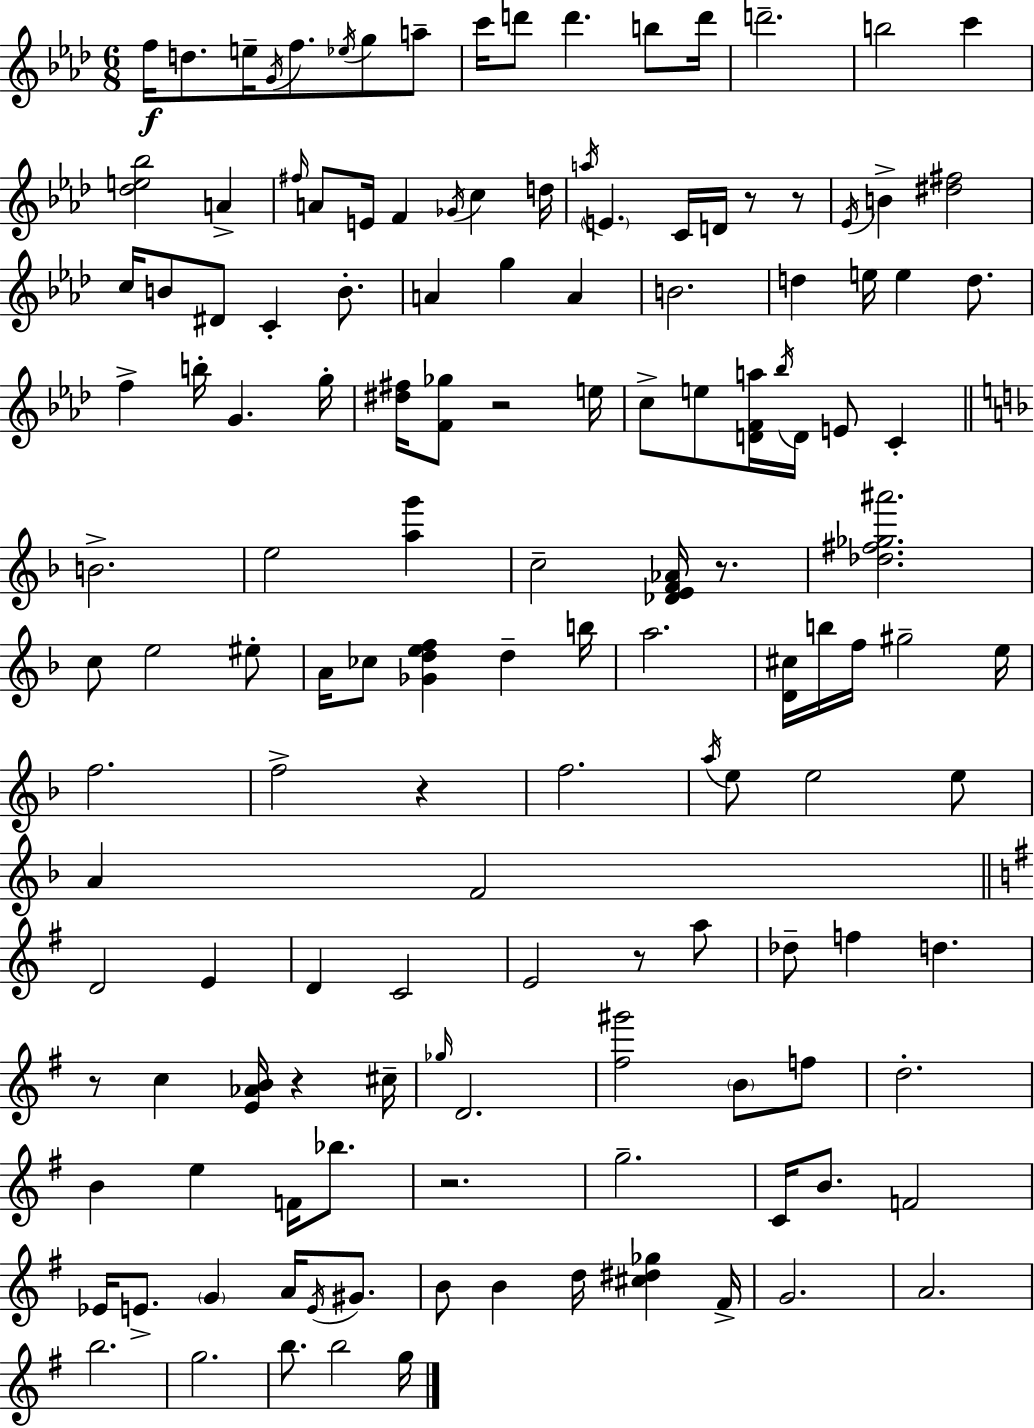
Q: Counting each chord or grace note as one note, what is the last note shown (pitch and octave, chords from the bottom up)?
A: G5